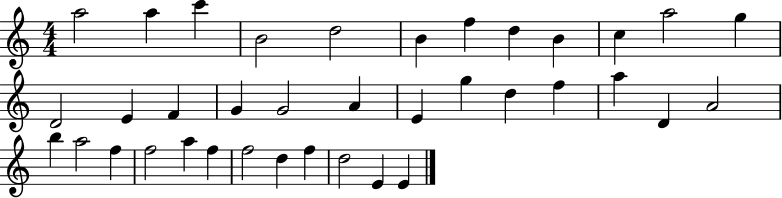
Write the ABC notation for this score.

X:1
T:
M:4/4
L:1/8
K:C
a4 a2 c'2 | B4 d4 | B2 f2 d2 B2 | c2 a4 g2 |
D4 E2 F2 | G2 G4 A2 | E2 g2 d2 f2 | a2 D2 A4 |
b2 a4 f2 | f4 a2 f2 | f4 d2 f2 | d4 E2 E2 |]